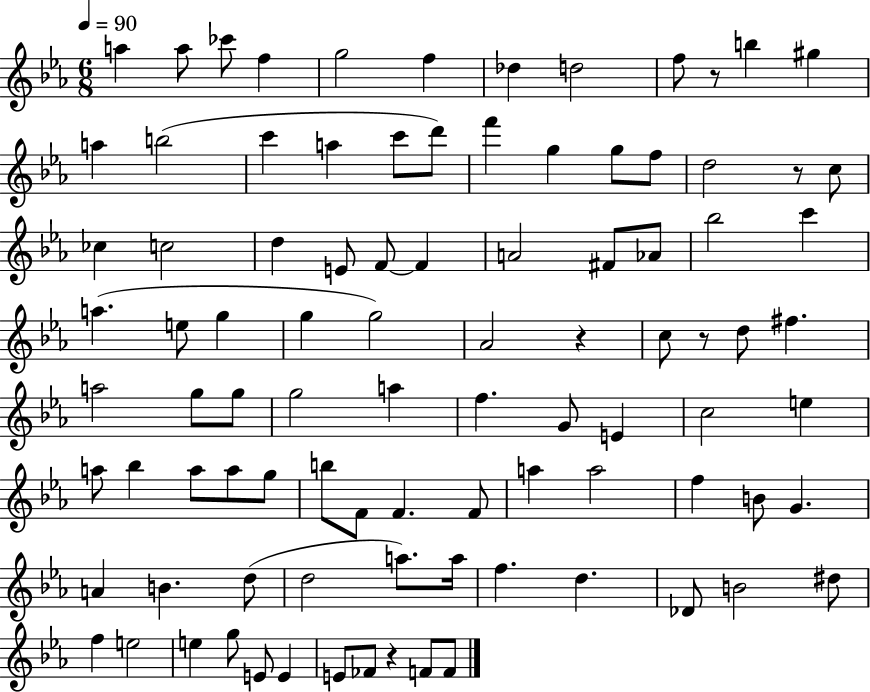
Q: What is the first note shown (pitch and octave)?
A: A5